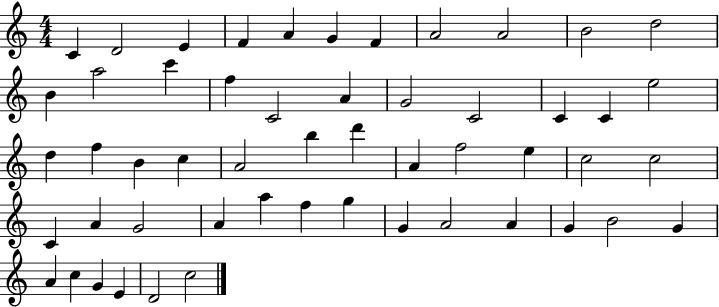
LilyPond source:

{
  \clef treble
  \numericTimeSignature
  \time 4/4
  \key c \major
  c'4 d'2 e'4 | f'4 a'4 g'4 f'4 | a'2 a'2 | b'2 d''2 | \break b'4 a''2 c'''4 | f''4 c'2 a'4 | g'2 c'2 | c'4 c'4 e''2 | \break d''4 f''4 b'4 c''4 | a'2 b''4 d'''4 | a'4 f''2 e''4 | c''2 c''2 | \break c'4 a'4 g'2 | a'4 a''4 f''4 g''4 | g'4 a'2 a'4 | g'4 b'2 g'4 | \break a'4 c''4 g'4 e'4 | d'2 c''2 | \bar "|."
}